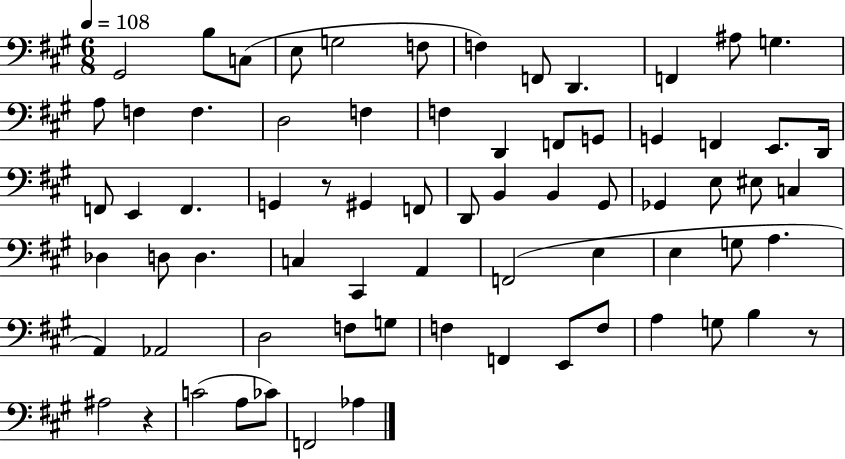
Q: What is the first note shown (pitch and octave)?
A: G#2